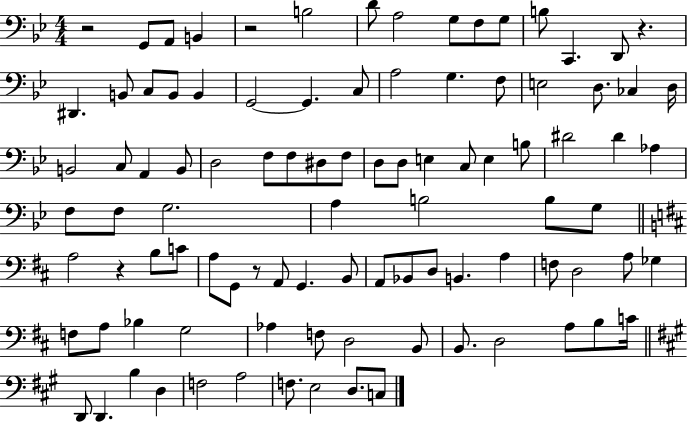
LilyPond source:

{
  \clef bass
  \numericTimeSignature
  \time 4/4
  \key bes \major
  r2 g,8 a,8 b,4 | r2 b2 | d'8 a2 g8 f8 g8 | b8 c,4. d,8 r4. | \break dis,4. b,8 c8 b,8 b,4 | g,2~ g,4. c8 | a2 g4. f8 | e2 d8. ces4 d16 | \break b,2 c8 a,4 b,8 | d2 f8 f8 dis8 f8 | d8 d8 e4 c8 e4 b8 | dis'2 dis'4 aes4 | \break f8 f8 g2. | a4 b2 b8 g8 | \bar "||" \break \key d \major a2 r4 b8 c'8 | a8 g,8 r8 a,8 g,4. b,8 | a,8 bes,8 d8 b,4. a4 | f8 d2 a8 ges4 | \break f8 a8 bes4 g2 | aes4 f8 d2 b,8 | b,8. d2 a8 b8 c'16 | \bar "||" \break \key a \major d,8 d,4. b4 d4 | f2 a2 | f8. e2 d8. c8 | \bar "|."
}